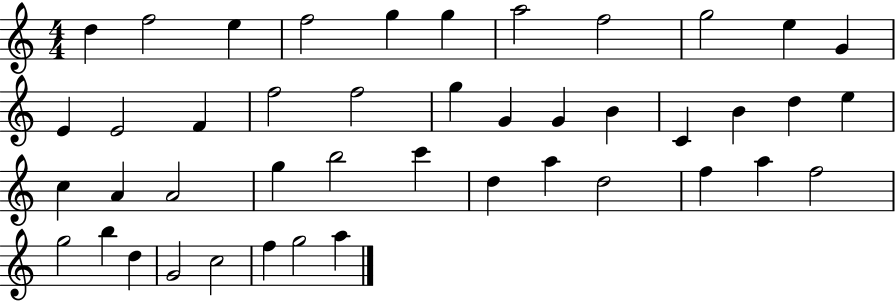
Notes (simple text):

D5/q F5/h E5/q F5/h G5/q G5/q A5/h F5/h G5/h E5/q G4/q E4/q E4/h F4/q F5/h F5/h G5/q G4/q G4/q B4/q C4/q B4/q D5/q E5/q C5/q A4/q A4/h G5/q B5/h C6/q D5/q A5/q D5/h F5/q A5/q F5/h G5/h B5/q D5/q G4/h C5/h F5/q G5/h A5/q